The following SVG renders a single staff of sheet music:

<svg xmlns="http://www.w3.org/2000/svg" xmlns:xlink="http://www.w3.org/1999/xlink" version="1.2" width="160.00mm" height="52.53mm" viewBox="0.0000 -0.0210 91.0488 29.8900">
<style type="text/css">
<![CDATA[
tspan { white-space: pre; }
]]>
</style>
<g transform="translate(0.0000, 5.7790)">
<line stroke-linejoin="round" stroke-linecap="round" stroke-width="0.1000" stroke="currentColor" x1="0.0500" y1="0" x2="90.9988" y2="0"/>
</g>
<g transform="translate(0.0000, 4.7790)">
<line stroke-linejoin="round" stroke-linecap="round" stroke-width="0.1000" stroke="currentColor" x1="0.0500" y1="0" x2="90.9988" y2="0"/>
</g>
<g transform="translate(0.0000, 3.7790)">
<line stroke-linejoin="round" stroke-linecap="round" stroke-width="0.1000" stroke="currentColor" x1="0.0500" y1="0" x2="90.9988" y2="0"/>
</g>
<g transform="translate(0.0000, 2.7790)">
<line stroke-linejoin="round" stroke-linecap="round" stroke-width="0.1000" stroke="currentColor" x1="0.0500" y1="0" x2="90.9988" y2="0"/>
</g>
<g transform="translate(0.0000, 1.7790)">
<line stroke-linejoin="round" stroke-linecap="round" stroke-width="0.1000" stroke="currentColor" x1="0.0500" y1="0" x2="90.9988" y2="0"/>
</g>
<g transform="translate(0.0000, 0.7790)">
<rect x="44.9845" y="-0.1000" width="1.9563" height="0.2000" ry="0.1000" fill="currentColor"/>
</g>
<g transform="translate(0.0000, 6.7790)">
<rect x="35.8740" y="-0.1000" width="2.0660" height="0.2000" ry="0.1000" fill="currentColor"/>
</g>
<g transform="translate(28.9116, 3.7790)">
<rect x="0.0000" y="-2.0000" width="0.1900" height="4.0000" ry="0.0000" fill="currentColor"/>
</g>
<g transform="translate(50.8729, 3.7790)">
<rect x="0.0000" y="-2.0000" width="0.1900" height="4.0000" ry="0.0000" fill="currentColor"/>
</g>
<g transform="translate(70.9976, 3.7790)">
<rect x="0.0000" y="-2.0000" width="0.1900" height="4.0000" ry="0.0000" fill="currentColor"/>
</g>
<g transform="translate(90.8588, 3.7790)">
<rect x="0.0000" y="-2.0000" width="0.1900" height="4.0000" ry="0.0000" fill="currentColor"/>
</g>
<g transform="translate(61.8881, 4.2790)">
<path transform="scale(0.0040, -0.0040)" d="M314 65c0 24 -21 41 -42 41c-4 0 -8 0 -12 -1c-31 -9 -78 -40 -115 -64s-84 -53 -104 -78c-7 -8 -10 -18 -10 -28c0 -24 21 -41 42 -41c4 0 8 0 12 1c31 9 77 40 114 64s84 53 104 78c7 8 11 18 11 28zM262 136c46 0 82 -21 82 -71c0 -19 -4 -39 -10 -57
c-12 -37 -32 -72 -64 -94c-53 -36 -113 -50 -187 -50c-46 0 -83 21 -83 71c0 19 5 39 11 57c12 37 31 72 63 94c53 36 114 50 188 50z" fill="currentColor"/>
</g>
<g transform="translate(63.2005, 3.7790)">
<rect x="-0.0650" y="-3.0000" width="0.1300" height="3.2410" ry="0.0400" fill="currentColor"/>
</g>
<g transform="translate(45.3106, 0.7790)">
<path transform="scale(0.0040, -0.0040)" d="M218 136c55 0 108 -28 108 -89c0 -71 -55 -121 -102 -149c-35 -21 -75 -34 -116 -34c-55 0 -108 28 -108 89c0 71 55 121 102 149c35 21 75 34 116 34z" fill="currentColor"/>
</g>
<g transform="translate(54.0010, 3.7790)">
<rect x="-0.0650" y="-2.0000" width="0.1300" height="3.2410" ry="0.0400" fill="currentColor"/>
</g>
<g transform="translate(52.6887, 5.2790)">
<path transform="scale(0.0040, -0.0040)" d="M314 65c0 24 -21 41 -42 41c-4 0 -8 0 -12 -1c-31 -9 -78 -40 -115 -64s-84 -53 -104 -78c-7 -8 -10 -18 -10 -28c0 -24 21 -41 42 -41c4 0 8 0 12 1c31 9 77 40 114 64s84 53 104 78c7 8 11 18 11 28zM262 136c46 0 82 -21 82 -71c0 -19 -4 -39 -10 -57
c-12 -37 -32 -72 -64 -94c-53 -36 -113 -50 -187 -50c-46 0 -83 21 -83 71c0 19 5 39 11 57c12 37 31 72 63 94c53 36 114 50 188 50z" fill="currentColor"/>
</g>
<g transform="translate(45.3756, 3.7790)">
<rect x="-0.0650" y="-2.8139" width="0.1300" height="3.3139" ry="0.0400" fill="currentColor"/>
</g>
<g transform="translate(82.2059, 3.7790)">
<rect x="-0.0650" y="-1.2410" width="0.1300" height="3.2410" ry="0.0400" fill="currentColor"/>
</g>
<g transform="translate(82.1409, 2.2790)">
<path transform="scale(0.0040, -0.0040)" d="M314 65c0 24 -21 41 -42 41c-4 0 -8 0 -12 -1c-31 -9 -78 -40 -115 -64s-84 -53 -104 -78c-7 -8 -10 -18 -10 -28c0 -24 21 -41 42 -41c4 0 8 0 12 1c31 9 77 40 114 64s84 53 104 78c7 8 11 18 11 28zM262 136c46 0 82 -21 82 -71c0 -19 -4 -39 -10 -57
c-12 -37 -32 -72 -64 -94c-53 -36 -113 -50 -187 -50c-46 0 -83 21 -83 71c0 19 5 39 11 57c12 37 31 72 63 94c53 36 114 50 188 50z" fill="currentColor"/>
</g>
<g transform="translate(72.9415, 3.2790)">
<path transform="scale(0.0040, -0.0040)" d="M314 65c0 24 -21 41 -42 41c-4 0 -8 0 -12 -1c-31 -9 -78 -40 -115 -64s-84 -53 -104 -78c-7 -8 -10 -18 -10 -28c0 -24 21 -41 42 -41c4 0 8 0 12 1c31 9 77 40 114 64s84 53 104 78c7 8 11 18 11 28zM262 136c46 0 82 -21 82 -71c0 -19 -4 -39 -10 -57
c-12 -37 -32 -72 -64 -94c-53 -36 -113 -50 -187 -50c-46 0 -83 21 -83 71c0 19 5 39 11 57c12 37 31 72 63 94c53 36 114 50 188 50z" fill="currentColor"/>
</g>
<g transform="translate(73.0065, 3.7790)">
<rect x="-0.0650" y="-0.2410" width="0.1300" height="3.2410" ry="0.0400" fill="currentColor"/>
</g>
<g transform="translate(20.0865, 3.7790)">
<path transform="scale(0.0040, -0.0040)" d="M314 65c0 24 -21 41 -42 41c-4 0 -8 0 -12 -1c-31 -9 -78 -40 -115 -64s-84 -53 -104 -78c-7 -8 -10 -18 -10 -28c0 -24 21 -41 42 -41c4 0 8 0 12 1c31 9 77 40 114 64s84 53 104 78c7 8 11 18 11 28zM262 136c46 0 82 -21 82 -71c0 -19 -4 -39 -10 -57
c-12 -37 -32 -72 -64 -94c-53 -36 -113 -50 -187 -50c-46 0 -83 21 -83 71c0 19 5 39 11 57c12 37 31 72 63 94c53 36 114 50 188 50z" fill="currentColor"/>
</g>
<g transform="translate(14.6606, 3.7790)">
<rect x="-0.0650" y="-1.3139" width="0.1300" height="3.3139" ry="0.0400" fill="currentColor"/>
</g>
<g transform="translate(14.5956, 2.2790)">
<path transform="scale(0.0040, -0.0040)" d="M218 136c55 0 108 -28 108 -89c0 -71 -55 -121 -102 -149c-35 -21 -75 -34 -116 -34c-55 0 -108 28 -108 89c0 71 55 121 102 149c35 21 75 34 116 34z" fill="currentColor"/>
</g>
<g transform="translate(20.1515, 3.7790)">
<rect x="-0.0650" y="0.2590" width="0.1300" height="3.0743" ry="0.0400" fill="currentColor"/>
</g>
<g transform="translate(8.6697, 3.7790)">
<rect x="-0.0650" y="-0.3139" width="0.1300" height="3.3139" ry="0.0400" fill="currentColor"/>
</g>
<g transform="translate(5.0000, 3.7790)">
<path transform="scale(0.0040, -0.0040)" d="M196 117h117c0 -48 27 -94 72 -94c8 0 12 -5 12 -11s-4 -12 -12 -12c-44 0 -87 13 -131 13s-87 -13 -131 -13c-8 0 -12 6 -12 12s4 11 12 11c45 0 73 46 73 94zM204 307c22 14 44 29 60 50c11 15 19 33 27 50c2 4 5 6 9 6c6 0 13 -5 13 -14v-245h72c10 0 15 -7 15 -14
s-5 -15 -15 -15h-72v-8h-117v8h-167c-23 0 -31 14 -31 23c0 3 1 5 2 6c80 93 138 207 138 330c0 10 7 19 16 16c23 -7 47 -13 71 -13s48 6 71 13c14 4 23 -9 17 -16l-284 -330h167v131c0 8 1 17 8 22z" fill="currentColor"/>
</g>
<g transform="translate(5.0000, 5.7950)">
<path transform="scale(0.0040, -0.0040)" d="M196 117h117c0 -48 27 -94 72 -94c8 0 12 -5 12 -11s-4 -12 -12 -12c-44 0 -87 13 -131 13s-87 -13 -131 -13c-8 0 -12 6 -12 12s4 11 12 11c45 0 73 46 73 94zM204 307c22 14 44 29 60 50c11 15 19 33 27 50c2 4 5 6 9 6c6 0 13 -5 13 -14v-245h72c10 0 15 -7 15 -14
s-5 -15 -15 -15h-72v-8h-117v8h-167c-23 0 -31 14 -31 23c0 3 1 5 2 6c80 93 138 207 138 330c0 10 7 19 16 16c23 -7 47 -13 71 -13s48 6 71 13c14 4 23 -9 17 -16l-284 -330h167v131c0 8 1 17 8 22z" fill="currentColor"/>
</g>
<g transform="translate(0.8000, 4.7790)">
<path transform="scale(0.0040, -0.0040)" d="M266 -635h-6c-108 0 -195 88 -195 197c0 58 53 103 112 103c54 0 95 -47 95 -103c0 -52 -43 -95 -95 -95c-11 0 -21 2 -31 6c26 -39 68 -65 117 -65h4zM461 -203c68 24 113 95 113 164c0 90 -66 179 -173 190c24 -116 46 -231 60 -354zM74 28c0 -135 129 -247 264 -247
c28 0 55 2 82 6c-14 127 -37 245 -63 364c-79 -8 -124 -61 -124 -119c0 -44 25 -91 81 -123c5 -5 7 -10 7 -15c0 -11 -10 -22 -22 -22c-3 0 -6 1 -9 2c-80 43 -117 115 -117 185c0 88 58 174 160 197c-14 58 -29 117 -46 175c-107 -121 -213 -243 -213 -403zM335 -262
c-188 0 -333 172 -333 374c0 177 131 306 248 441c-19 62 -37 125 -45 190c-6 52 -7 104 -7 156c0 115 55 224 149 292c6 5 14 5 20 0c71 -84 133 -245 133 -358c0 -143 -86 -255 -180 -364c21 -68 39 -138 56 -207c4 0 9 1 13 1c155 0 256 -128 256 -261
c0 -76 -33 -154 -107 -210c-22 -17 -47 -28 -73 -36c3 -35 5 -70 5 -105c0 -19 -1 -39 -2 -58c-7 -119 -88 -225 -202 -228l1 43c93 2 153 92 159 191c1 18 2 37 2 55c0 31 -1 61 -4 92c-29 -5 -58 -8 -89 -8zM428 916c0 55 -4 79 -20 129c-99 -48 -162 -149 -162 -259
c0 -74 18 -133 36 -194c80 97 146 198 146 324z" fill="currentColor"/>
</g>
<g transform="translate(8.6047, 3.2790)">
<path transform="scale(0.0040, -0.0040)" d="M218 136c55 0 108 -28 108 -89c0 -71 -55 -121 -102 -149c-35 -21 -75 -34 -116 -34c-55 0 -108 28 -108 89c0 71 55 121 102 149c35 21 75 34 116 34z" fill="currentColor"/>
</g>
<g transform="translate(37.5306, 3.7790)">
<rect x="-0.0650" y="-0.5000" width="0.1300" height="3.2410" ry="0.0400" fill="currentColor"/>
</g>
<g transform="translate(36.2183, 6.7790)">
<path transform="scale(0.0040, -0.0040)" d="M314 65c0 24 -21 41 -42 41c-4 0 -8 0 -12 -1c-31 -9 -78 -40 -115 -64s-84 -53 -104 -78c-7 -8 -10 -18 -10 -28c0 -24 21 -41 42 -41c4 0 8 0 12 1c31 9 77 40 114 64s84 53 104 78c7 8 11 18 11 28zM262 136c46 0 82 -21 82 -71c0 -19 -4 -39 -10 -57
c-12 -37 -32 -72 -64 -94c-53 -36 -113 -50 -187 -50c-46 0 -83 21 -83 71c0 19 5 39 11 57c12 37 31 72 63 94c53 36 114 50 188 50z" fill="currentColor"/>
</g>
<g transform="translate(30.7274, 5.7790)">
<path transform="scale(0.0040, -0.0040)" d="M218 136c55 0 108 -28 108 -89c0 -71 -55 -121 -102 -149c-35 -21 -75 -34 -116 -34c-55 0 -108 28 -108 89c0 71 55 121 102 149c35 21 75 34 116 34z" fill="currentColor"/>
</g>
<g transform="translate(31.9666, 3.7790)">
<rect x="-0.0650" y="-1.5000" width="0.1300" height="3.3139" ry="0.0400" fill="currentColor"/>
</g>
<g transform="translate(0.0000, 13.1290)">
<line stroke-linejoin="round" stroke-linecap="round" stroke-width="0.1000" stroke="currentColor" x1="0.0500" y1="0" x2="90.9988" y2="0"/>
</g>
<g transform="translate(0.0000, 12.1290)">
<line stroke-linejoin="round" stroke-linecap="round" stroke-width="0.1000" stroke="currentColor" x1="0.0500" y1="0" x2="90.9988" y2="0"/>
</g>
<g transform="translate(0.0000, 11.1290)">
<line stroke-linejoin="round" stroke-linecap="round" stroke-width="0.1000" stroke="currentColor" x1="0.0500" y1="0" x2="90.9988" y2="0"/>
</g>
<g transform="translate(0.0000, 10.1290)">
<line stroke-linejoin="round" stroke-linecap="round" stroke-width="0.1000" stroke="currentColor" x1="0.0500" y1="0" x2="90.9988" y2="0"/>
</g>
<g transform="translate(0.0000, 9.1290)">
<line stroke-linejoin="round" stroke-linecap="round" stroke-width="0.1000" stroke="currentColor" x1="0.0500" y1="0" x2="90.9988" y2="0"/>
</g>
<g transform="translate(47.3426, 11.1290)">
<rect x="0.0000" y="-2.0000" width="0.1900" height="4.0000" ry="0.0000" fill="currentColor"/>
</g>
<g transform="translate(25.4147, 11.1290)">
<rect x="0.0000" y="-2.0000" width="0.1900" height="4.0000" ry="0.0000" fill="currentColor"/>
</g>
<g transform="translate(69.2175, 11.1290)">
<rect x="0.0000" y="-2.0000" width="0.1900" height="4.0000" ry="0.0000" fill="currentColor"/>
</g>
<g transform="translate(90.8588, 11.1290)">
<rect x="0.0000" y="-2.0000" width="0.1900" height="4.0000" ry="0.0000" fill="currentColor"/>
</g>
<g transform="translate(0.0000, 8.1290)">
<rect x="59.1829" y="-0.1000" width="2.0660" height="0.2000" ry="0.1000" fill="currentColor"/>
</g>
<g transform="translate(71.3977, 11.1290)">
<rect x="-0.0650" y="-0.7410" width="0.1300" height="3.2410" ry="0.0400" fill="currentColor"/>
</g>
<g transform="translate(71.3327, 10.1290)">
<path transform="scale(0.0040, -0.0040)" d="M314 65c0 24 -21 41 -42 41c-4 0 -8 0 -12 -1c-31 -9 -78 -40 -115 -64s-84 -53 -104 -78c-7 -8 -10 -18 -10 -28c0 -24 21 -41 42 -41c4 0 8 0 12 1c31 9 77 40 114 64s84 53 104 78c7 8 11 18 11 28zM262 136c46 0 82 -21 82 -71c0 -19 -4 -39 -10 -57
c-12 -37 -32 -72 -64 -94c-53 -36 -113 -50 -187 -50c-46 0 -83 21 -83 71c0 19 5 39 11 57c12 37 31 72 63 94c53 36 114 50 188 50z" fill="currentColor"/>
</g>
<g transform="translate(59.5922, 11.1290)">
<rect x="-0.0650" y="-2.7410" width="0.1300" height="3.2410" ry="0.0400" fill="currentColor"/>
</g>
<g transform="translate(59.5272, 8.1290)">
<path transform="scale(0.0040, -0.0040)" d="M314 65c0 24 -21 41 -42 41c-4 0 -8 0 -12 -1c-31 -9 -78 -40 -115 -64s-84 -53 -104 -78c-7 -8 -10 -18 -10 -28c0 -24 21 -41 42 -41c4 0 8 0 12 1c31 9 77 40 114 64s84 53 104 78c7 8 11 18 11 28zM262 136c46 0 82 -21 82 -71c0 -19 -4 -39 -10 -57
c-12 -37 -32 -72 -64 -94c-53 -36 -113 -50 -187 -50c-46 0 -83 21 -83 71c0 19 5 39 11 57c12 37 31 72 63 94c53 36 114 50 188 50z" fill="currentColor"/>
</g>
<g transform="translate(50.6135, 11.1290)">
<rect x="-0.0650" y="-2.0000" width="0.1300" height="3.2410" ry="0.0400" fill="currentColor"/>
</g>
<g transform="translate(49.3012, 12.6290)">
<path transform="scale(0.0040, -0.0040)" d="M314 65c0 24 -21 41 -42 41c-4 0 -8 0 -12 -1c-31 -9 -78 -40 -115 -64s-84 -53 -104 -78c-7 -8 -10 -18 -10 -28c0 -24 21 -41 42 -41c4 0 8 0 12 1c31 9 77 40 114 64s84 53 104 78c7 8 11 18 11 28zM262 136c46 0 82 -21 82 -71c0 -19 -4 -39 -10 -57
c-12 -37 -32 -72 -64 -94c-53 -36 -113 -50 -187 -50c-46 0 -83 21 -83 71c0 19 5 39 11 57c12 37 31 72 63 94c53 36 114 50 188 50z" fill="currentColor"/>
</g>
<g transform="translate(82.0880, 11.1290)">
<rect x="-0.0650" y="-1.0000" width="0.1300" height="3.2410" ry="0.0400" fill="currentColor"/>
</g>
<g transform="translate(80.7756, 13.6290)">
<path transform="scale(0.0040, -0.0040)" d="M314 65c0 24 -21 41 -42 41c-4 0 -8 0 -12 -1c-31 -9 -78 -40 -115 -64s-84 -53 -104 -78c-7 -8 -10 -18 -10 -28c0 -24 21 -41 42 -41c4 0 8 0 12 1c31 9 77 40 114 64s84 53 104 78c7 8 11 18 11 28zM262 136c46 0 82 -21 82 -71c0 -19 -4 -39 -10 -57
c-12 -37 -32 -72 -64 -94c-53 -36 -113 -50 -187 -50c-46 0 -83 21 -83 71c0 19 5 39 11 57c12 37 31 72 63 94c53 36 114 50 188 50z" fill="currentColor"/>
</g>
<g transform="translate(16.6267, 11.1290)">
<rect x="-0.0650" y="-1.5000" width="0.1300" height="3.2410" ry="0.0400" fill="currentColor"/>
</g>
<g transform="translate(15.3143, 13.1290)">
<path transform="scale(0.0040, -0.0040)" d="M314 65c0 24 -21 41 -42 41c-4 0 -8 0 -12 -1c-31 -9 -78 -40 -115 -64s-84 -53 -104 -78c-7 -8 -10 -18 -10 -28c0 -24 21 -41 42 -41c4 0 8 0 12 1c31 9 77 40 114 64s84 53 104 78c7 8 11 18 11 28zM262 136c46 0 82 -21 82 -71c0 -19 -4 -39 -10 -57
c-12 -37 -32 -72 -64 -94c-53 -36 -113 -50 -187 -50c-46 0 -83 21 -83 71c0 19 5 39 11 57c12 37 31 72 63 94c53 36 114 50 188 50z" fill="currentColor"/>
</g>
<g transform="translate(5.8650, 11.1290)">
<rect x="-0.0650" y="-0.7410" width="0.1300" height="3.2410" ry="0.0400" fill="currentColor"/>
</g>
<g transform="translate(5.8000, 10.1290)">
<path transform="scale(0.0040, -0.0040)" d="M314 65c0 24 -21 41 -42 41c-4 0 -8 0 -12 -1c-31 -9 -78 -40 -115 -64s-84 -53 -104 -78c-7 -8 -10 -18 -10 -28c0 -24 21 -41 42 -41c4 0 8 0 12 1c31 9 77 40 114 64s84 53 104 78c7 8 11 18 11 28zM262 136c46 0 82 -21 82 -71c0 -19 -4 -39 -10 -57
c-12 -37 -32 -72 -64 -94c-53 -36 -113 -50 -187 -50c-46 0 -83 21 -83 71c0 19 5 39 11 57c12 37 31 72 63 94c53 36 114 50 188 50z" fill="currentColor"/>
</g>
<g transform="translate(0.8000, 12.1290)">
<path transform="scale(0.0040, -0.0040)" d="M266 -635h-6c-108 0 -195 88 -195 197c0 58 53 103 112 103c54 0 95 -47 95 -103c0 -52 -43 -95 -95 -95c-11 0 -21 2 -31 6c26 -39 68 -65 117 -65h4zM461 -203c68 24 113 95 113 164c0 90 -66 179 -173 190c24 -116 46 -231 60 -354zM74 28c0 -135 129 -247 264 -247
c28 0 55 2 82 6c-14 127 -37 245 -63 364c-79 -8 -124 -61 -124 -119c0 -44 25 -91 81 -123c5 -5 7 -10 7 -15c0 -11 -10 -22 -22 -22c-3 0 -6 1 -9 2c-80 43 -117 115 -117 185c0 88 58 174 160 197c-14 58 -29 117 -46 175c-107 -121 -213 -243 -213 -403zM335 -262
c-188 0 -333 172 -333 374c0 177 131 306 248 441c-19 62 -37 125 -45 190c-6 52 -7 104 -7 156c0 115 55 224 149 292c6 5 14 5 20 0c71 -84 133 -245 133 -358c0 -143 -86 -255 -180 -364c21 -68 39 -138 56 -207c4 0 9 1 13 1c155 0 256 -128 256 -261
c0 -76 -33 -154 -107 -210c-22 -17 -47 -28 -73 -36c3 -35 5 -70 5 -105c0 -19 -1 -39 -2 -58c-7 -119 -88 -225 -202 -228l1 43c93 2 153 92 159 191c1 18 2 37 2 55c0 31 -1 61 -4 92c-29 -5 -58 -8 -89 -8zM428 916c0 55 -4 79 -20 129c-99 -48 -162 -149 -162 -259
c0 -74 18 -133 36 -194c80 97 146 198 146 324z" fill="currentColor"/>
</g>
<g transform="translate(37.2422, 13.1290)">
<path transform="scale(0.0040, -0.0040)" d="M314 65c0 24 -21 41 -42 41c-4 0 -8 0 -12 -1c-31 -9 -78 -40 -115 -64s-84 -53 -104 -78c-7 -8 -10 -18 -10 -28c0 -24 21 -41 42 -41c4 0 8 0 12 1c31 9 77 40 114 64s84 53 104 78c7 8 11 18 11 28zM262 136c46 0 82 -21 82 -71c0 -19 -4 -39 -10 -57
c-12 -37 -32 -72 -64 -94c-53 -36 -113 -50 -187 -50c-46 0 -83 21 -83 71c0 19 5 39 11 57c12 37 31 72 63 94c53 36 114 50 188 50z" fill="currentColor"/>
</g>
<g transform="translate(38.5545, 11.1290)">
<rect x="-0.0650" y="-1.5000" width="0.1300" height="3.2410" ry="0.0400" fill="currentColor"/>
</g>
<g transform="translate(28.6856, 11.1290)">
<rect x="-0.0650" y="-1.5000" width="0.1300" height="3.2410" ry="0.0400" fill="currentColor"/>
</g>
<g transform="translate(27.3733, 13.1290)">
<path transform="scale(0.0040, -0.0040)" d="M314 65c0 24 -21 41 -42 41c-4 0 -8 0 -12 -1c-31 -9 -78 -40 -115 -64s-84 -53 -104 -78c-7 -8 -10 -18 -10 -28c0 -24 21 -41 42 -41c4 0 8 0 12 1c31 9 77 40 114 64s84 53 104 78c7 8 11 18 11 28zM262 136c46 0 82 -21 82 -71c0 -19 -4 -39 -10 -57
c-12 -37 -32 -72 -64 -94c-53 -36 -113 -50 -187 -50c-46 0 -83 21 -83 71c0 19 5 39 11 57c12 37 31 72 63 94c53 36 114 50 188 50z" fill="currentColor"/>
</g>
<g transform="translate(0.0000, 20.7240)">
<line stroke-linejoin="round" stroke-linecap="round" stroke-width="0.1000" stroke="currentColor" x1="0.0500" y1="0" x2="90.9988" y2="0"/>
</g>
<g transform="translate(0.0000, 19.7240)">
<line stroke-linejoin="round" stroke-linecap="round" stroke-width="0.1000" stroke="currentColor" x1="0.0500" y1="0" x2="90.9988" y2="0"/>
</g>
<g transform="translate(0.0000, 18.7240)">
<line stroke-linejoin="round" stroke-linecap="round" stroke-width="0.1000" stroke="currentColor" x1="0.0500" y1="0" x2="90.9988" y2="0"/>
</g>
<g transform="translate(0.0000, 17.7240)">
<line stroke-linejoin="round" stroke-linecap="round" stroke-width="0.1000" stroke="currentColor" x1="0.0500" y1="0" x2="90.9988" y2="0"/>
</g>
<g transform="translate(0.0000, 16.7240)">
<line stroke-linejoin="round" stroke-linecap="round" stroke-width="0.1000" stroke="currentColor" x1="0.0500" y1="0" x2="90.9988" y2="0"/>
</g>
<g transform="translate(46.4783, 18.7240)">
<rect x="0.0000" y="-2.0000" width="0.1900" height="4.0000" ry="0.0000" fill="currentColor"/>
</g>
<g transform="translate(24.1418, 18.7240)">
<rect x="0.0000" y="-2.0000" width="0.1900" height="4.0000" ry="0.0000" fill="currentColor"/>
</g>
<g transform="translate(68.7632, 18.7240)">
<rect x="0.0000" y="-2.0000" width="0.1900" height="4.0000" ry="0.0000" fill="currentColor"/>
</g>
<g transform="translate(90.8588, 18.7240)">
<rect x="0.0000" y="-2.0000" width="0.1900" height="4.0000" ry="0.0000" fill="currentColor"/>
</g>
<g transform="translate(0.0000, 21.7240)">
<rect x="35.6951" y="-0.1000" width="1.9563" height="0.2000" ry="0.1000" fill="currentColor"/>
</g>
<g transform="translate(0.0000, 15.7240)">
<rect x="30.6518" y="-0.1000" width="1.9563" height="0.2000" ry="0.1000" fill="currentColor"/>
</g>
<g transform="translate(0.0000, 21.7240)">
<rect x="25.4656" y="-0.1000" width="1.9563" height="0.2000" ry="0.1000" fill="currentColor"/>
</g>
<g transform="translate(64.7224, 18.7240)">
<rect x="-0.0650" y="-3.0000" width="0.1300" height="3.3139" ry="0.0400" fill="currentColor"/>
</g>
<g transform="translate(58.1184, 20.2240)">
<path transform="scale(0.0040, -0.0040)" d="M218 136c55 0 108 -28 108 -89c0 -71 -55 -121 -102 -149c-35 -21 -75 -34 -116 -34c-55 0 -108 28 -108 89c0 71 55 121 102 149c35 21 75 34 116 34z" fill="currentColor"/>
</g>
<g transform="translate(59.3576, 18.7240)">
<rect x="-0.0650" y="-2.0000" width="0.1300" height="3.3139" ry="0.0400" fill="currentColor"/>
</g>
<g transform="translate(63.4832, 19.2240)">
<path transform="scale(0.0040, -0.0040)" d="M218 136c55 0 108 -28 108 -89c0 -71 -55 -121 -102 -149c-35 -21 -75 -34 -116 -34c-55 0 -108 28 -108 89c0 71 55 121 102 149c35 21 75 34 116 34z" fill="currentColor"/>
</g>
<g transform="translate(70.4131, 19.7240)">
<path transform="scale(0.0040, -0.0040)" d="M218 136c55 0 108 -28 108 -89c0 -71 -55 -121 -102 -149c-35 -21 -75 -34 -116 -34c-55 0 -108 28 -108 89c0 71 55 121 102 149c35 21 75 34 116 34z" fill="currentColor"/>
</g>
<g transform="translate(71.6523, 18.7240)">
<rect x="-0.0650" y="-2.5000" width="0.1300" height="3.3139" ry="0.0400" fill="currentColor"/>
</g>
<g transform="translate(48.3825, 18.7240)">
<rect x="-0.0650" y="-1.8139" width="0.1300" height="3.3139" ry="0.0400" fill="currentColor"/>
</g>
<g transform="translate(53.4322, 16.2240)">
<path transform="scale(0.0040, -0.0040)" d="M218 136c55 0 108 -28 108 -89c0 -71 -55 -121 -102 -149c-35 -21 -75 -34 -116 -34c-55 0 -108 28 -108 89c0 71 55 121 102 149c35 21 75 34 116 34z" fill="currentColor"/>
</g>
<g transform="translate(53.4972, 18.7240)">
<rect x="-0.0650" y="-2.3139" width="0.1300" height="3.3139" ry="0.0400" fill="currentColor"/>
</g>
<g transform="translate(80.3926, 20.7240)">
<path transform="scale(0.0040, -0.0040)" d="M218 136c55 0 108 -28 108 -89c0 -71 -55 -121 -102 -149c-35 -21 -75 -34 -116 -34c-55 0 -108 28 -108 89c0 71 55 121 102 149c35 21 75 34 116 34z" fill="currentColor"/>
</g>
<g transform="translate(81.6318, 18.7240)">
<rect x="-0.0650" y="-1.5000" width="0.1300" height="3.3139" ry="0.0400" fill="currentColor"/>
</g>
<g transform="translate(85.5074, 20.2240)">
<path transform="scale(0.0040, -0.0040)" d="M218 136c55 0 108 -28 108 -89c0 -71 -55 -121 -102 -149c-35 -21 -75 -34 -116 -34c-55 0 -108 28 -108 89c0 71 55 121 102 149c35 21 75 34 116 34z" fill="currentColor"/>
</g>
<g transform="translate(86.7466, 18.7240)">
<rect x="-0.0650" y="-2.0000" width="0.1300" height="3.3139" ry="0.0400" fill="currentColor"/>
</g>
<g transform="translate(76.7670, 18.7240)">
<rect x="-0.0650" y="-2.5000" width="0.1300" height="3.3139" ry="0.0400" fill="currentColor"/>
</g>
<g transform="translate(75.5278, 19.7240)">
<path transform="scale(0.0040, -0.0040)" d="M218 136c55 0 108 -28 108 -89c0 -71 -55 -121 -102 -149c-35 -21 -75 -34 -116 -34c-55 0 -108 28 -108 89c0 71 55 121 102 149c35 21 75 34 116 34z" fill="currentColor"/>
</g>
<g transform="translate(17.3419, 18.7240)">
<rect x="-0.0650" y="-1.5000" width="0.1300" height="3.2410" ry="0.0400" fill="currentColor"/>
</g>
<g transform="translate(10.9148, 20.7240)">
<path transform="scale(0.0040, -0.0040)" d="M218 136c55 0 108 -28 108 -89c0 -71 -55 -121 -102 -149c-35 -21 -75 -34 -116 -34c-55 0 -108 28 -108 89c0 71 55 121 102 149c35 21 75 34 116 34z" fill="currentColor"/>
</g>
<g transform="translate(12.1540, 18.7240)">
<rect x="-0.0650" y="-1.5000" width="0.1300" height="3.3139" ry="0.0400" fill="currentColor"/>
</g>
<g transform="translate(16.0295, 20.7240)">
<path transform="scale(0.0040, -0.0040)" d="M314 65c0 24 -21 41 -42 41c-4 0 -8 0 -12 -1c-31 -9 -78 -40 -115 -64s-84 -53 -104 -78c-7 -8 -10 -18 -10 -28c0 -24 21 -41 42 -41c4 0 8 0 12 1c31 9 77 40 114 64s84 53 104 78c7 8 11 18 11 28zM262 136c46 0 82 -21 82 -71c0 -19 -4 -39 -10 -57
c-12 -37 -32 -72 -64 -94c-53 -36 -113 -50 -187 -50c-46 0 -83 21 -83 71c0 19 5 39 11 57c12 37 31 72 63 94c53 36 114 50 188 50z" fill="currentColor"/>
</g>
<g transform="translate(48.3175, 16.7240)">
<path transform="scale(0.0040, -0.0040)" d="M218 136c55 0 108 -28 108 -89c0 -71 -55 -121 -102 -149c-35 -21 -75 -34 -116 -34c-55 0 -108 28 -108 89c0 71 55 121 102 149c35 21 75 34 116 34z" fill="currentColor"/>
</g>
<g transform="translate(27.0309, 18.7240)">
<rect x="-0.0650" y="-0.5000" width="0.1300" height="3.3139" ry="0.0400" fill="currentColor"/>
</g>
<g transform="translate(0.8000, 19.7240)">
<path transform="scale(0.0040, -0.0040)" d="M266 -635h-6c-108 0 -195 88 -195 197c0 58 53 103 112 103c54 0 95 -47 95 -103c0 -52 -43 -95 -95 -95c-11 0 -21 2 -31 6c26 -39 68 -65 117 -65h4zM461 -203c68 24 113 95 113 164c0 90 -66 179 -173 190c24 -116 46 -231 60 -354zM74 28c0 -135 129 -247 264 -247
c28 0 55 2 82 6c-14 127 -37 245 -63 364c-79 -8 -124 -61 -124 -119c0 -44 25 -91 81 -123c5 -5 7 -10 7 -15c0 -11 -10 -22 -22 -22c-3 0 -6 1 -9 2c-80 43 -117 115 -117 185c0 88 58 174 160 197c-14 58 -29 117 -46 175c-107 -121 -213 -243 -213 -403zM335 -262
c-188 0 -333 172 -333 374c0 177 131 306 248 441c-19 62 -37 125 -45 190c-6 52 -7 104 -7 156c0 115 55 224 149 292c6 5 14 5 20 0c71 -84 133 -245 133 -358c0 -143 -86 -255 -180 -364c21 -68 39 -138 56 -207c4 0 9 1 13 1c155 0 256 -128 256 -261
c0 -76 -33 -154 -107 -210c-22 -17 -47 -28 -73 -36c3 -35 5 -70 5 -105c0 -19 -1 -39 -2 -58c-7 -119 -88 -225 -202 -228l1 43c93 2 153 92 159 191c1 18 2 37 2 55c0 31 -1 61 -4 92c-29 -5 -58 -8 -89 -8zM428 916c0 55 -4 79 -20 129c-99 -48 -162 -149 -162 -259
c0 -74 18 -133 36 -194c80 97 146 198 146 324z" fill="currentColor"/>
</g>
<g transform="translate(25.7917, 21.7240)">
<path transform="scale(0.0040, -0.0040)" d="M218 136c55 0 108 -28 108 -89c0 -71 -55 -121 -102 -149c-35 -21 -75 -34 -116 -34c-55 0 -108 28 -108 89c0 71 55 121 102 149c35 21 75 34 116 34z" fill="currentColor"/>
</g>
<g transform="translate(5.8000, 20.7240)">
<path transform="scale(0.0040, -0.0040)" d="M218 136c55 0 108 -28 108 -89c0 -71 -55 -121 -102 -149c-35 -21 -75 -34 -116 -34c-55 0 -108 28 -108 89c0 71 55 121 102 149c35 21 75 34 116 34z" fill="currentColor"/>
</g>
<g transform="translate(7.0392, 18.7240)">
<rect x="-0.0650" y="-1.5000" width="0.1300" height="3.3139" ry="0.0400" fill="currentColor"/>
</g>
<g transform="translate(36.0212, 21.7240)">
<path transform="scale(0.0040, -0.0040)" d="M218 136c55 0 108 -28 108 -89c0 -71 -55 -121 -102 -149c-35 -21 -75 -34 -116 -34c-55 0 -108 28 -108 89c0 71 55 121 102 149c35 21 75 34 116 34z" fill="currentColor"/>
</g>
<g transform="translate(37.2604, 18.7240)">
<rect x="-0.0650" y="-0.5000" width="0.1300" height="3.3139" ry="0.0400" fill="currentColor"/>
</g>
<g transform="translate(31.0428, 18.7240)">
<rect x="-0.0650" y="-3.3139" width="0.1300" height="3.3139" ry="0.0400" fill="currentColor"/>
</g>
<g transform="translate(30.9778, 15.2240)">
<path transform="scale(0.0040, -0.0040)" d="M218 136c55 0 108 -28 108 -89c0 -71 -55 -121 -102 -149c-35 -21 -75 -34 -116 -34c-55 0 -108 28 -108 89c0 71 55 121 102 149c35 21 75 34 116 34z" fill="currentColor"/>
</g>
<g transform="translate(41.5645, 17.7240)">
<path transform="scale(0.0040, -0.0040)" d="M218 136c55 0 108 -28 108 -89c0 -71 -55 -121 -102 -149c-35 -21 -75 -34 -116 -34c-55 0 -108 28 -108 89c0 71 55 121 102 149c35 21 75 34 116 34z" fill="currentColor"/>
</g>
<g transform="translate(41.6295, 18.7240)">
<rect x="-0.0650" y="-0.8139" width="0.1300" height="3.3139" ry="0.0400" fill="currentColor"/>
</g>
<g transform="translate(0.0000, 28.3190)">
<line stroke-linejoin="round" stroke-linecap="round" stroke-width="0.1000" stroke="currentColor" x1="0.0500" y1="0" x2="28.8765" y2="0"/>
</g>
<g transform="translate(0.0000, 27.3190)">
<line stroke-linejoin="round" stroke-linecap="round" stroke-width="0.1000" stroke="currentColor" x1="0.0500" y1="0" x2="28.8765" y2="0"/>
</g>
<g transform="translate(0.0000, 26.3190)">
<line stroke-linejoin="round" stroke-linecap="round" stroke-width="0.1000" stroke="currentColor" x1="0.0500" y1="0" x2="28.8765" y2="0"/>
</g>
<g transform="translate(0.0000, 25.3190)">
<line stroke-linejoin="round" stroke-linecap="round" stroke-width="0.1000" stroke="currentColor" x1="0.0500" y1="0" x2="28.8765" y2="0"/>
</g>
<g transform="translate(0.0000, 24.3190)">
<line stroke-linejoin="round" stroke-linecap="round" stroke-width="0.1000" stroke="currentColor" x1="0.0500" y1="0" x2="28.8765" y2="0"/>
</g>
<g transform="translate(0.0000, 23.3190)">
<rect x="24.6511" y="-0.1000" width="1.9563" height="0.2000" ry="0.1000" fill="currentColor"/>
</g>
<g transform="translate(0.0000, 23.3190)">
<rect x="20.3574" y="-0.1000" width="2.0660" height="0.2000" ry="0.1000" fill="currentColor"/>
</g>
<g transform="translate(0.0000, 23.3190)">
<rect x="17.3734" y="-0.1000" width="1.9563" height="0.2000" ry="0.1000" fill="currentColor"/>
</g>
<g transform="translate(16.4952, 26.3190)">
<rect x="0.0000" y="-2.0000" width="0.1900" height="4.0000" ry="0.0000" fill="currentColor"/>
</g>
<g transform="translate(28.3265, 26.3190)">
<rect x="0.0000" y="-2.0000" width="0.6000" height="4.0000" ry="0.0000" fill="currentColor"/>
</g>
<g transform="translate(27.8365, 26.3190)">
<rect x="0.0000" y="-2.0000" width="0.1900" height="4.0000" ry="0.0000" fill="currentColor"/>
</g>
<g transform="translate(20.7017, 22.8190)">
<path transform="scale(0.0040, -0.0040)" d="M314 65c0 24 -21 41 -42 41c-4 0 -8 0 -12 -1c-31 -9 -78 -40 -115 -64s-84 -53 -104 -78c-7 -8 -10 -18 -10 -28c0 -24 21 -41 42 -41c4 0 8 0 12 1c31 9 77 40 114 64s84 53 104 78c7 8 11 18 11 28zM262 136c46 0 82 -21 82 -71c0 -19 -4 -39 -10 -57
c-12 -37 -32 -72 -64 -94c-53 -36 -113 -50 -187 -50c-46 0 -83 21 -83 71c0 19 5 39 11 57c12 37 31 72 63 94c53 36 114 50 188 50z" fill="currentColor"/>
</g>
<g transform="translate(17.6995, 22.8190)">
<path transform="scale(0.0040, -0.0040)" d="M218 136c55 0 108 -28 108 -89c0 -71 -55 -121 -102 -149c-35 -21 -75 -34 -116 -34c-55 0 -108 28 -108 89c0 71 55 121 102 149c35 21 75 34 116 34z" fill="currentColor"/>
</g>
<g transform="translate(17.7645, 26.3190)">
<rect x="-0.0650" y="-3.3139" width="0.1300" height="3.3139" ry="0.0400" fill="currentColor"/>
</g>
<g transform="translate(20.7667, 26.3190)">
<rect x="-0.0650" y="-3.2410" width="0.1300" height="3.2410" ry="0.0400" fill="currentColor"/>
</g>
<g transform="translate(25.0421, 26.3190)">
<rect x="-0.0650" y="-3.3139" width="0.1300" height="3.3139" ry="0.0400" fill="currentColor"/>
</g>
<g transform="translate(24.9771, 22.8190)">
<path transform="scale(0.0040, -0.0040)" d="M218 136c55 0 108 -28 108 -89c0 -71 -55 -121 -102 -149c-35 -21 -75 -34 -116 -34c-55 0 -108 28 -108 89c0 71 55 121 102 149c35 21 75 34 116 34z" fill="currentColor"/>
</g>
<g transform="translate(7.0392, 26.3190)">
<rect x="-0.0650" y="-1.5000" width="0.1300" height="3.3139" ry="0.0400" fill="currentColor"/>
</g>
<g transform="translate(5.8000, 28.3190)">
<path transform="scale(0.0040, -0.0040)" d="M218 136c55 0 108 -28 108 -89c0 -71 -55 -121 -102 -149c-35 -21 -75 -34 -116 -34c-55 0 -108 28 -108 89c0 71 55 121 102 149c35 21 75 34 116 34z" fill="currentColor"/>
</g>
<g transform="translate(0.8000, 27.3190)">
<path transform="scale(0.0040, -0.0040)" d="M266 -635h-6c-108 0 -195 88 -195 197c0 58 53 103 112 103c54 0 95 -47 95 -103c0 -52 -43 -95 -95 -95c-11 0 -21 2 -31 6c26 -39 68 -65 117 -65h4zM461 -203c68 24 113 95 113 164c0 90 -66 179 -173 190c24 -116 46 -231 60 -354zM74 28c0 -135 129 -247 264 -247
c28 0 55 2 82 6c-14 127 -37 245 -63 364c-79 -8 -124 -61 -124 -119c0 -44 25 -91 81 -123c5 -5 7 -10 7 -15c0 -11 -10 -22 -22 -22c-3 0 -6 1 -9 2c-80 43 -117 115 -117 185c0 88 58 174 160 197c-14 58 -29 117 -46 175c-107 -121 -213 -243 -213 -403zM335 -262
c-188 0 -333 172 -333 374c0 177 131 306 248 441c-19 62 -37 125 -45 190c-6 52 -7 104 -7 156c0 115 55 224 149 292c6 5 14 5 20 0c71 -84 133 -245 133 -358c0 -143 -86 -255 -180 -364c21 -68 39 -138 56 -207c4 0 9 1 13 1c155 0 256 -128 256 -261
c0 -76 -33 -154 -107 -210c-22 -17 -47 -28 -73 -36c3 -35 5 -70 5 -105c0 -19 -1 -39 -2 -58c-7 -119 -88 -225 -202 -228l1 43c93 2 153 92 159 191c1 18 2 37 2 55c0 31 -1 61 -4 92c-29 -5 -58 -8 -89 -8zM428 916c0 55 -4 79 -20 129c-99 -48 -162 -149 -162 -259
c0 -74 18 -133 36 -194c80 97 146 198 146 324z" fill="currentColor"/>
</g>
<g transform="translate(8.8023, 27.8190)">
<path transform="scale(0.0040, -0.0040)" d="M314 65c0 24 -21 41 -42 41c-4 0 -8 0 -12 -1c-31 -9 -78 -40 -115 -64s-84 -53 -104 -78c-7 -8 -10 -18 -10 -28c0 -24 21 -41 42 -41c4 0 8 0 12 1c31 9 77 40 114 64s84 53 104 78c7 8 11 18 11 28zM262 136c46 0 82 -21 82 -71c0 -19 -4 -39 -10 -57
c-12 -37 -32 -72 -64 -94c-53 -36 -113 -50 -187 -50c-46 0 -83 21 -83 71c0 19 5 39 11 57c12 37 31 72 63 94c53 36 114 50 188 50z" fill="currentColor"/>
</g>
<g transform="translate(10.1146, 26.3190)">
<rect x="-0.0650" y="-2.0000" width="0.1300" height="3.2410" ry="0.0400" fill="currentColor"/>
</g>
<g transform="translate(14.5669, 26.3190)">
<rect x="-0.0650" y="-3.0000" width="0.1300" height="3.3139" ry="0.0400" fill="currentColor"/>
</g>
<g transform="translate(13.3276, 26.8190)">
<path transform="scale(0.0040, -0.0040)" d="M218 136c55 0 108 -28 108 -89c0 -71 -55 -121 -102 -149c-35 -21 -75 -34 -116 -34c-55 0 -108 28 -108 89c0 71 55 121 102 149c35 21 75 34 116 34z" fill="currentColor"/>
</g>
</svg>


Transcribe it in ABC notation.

X:1
T:
M:4/4
L:1/8
K:C
c2 e2 B4 | E2 C4 a2 | F4 A4 | c4 e4 |
d4 E4 | E4 E4 | F4 a4 | d4 D4 |
E2 E2 E4 | C2 b2 C2 d2 | f2 g2 F2 A2 | G2 G2 E2 F2 |
E2 F4 A2 | b2 b4 b2 |]